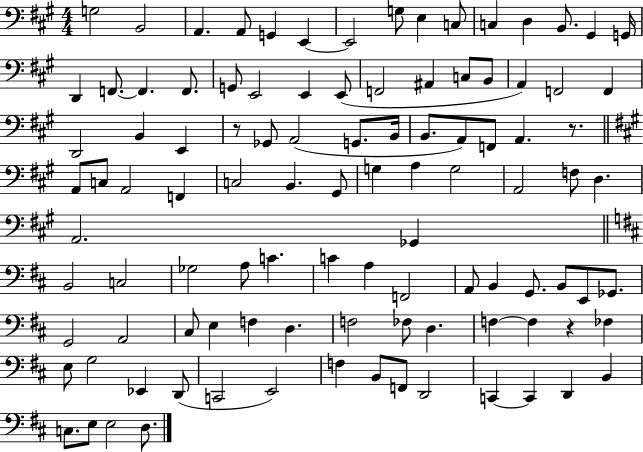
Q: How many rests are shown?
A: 3